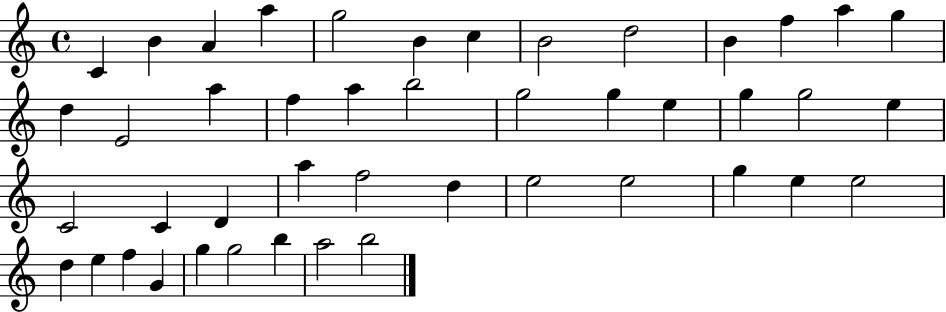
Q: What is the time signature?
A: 4/4